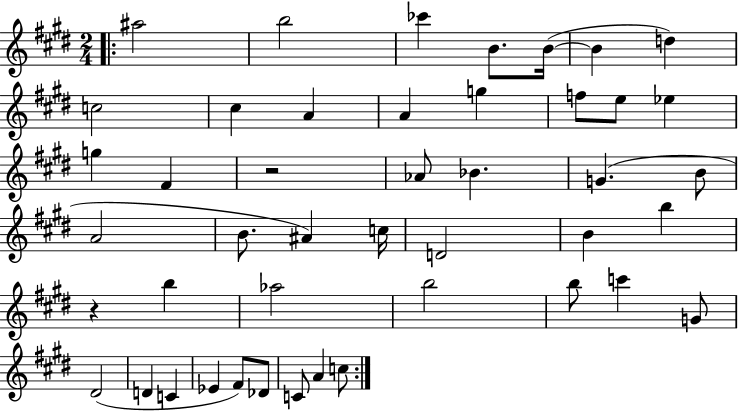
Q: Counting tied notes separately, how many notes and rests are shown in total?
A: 45